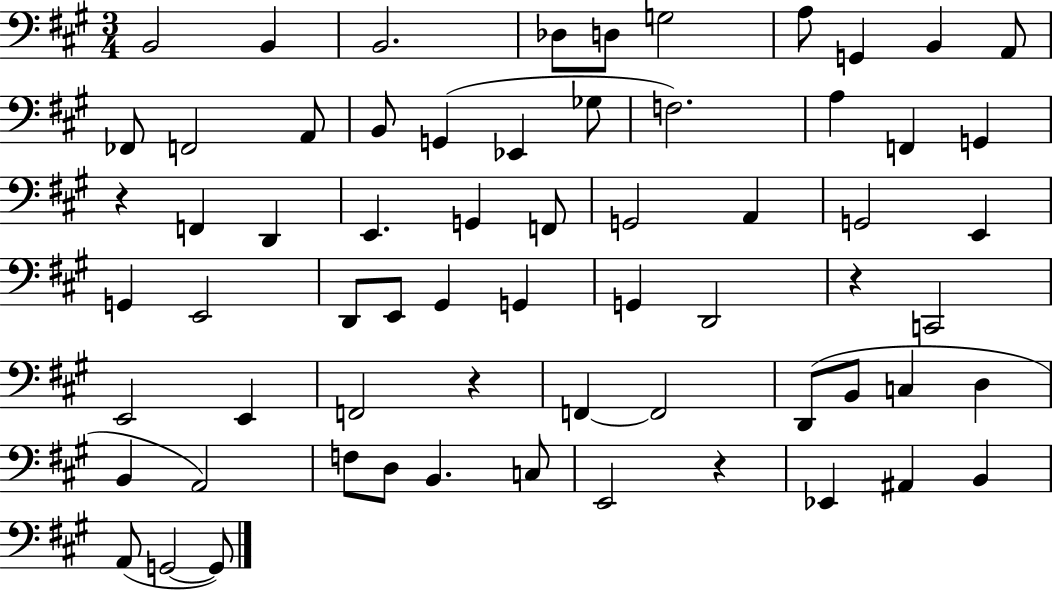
X:1
T:
M:3/4
L:1/8
K:A clef=bass
B,,4 B,,2 | B,,6 | _D, =D, =G,4 | A, =G,,2 B,,2 A,, |
_F,, =F,,4 A,, | B,, (=G,,2 _E,,2 _G, | =F,6) | A,2 =F,,2 =G,,2 |
z2 =F,,2 D,,2 | E,,3 =G,,2 =F,, | =G,,4 A,,2 | =G,,4 E,,2 |
=G,,2 E,,4 | D,, E,, G,,2 =G,,2 | =G,,2 D,,4 | z2 =C,,4 |
E,,4 E,,2 | =F,,4 z2 | =F,,2- =F,,4 | (D,, B,, =C,2 D,2 |
B,,2 A,,4) | =F, D, B,,3 =C, | E,,4 z2 | _E,,2 ^A,,2 B,,2 |
(A,, =G,,4- =G,,) |]